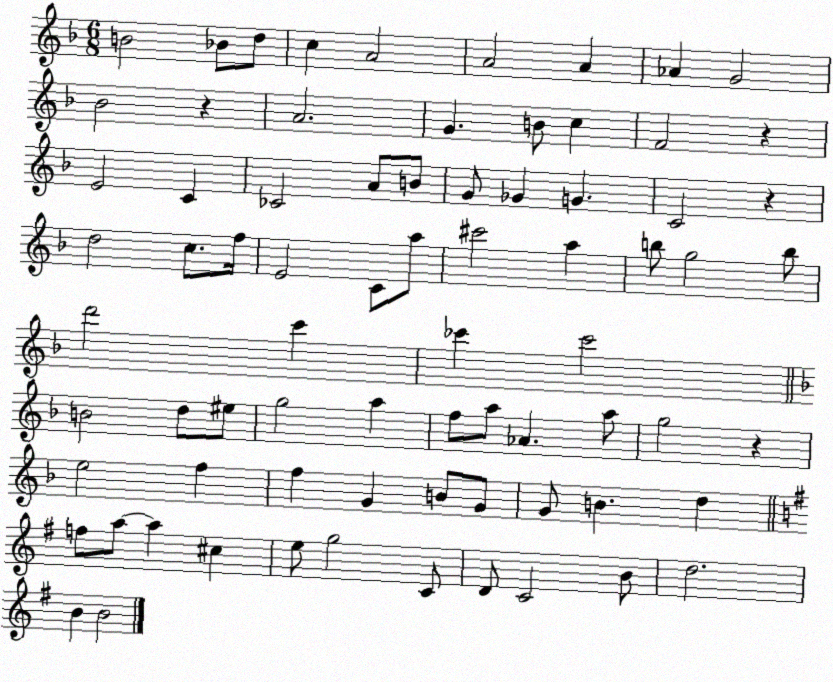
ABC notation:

X:1
T:
M:6/8
L:1/8
K:F
=B4 _B d | c2 A4 | A4 A2 | _A2 G4 |
B4 z2 | A6 | G3 =B c2 | F4 z2 |
E4 C2 | _C4 A =B | G _G2 =G3 | C4 z2 |
d4 c3/2 f/2 | E4 C a | ^c'4 a2 | =b g4 =b |
d'4 c'2 | _c'2 _c'4 ||
K:F
=B4 d ^e | g4 a2 | f a _A3 =a | g4 z2 |
e4 f2 | f2 G2 =B G | G =B3 d2 ||
K:G
=f a- a2 ^c2 | e g4 C | D C4 B | d6 |
B2 B4 |]